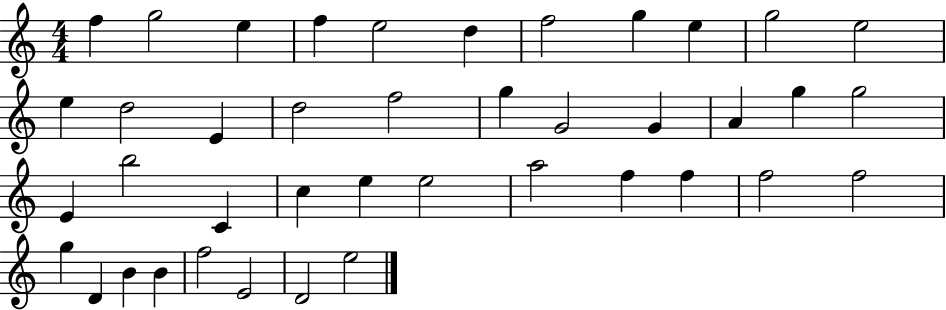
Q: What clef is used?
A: treble